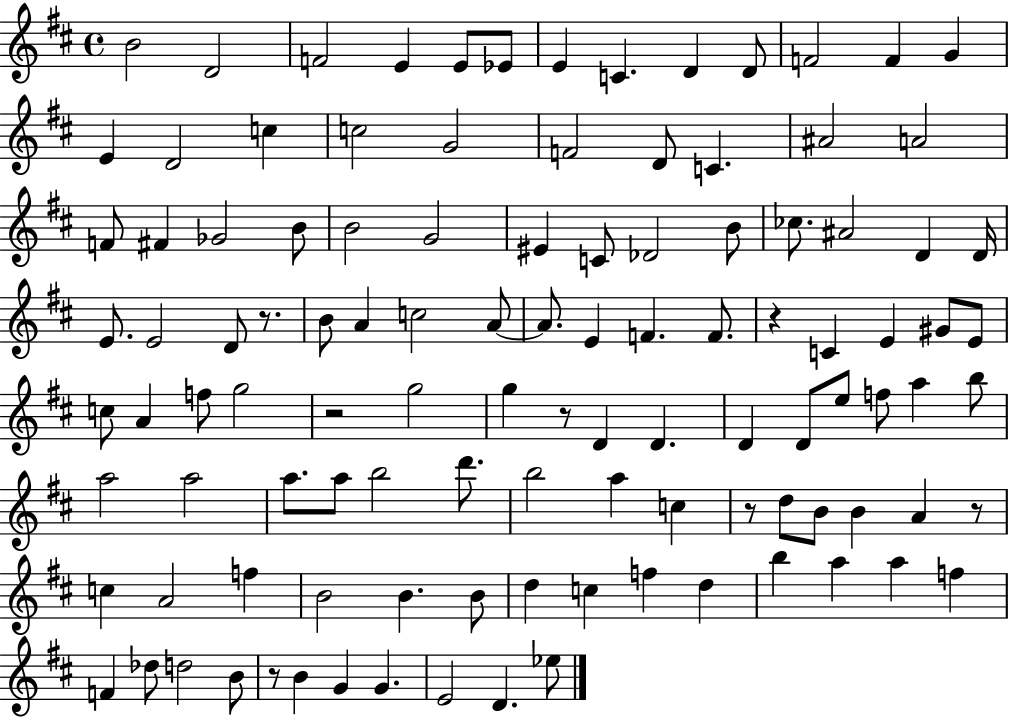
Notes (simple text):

B4/h D4/h F4/h E4/q E4/e Eb4/e E4/q C4/q. D4/q D4/e F4/h F4/q G4/q E4/q D4/h C5/q C5/h G4/h F4/h D4/e C4/q. A#4/h A4/h F4/e F#4/q Gb4/h B4/e B4/h G4/h E#4/q C4/e Db4/h B4/e Cb5/e. A#4/h D4/q D4/s E4/e. E4/h D4/e R/e. B4/e A4/q C5/h A4/e A4/e. E4/q F4/q. F4/e. R/q C4/q E4/q G#4/e E4/e C5/e A4/q F5/e G5/h R/h G5/h G5/q R/e D4/q D4/q. D4/q D4/e E5/e F5/e A5/q B5/e A5/h A5/h A5/e. A5/e B5/h D6/e. B5/h A5/q C5/q R/e D5/e B4/e B4/q A4/q R/e C5/q A4/h F5/q B4/h B4/q. B4/e D5/q C5/q F5/q D5/q B5/q A5/q A5/q F5/q F4/q Db5/e D5/h B4/e R/e B4/q G4/q G4/q. E4/h D4/q. Eb5/e